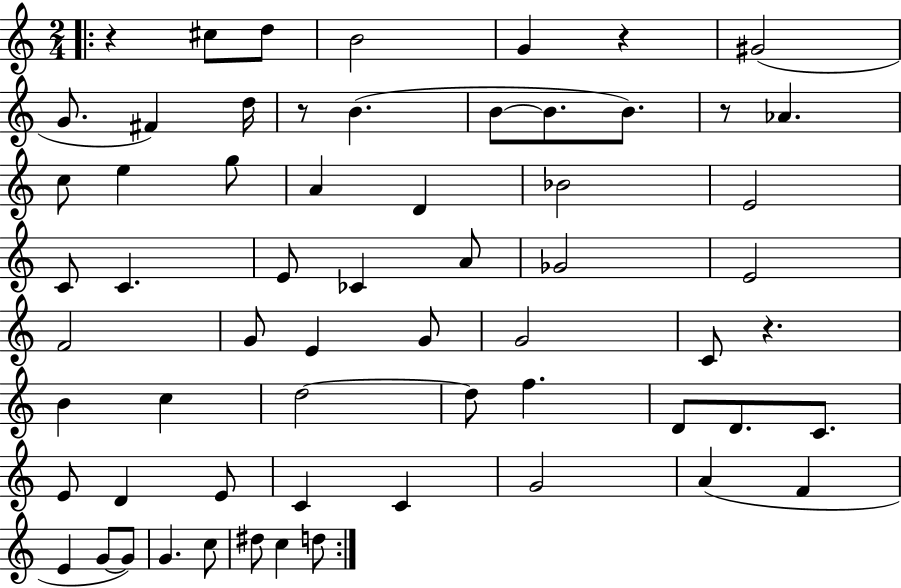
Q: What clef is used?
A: treble